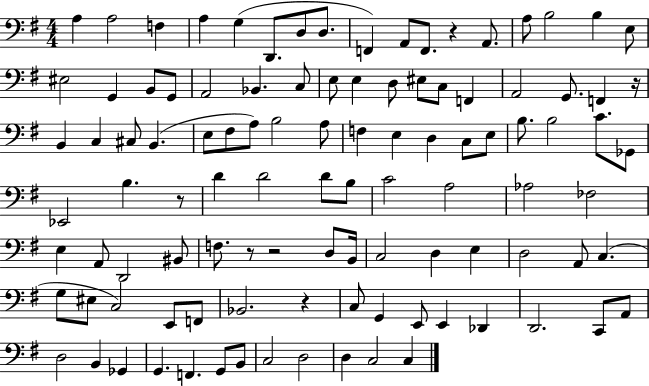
{
  \clef bass
  \numericTimeSignature
  \time 4/4
  \key g \major
  a4 a2 f4 | a4 g4( d,8. d8 d8. | f,4) a,8 f,8. r4 a,8. | a8 b2 b4 e8 | \break eis2 g,4 b,8 g,8 | a,2 bes,4. c8 | e8 e4 d8 eis8 c8 f,4 | a,2 g,8. f,4 r16 | \break b,4 c4 cis8 b,4.( | e8 fis8 a8) b2 a8 | f4 e4 d4 c8 e8 | b8. b2 c'8. ges,8 | \break ees,2 b4. r8 | d'4 d'2 d'8 b8 | c'2 a2 | aes2 fes2 | \break e4 a,8 d,2 bis,8 | f8. r8 r2 d8 b,16 | c2 d4 e4 | d2 a,8 c4.( | \break g8 eis8 c2) e,8 f,8 | bes,2. r4 | c8 g,4 e,8 e,4 des,4 | d,2. c,8 a,8 | \break d2 b,4 ges,4 | g,4. f,4. g,8 b,8 | c2 d2 | d4 c2 c4 | \break \bar "|."
}